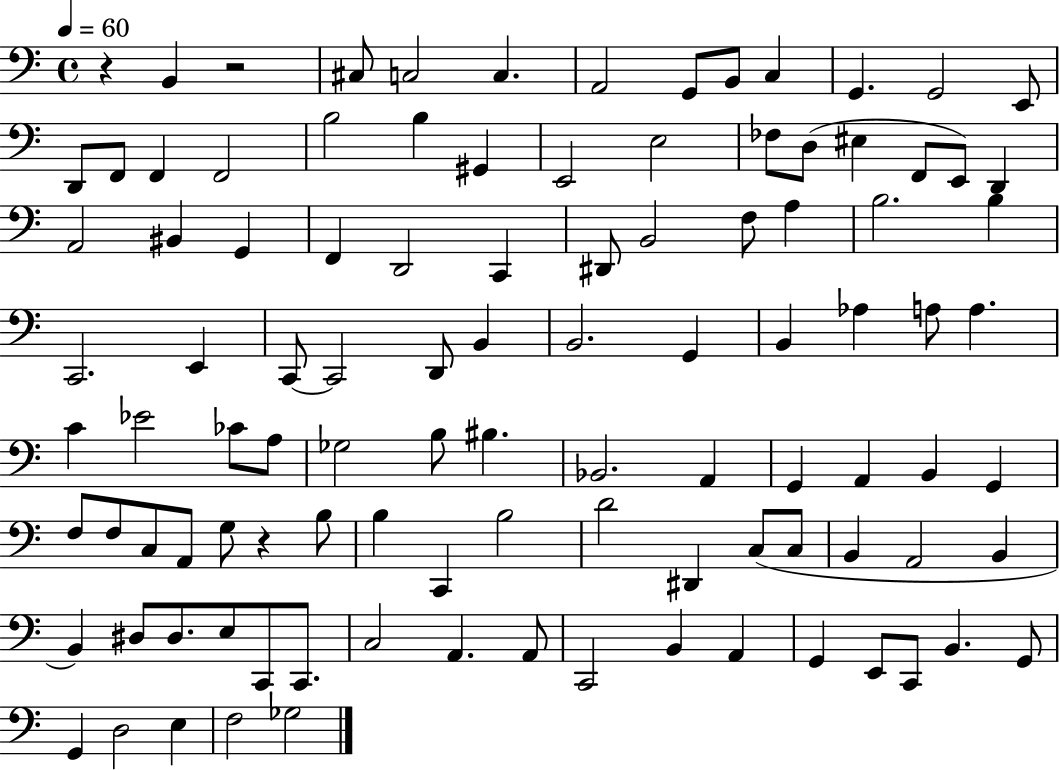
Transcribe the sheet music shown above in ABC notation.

X:1
T:
M:C
L:1/8
Q:1/4=60
K:C clef=bass
z2 B,,2 z4 | ^C, =C,4 =C,3 | A,,4 G,, B,, C,2 | G,,3 G,,4 E,, |
D,, F,, F,,2 F,,4 | B,4 B,2 ^G,,2 | E,,4 E,4 | _F, (D, ^E,2 =F,, =E,,) D,,2 |
A,,4 ^B,,2 G,,2 | F,,2 D,,4 C,,2 | ^D,, B,,4 F, A,2 | B,6 B,2 |
C,,6 E,,2 | C,,- C,,4 D,, B,,2 | B,,6 G,,2 | B,,2 _A,2 =A, =A,3 |
C2 _E4 _C A, | _G,4 B, ^B,3 | _B,,6 A,,2 | G,,2 A,,2 B,,2 G,,2 |
F, F, C, A,, G, z2 B, | B,2 C,,2 B,4 | D4 ^D,,2 (C, C, | B,,2 A,,4 B,,2 |
B,,2) ^D, ^D,3/2 E, C,, C,,3/2 | C,4 A,,3 A,, | C,,4 B,,2 A,,2 | G,,2 E,, C,, B,,3 G,, |
G,,2 D,4 E,2 | F,4 _G,4 |]